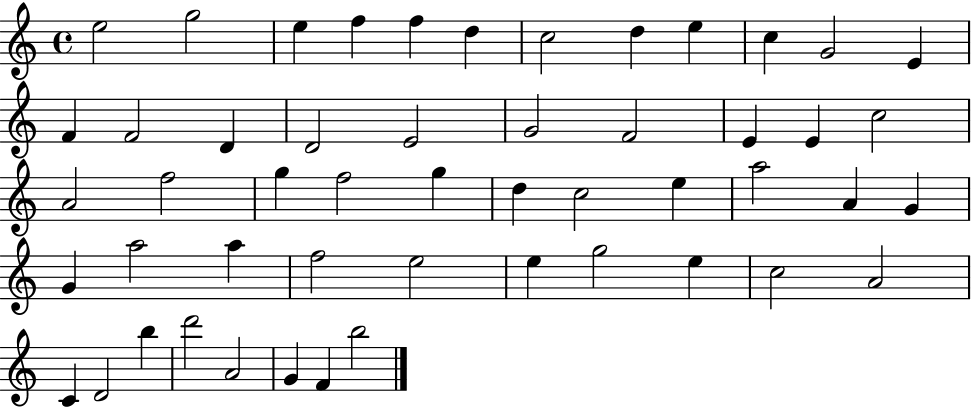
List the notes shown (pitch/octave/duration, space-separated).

E5/h G5/h E5/q F5/q F5/q D5/q C5/h D5/q E5/q C5/q G4/h E4/q F4/q F4/h D4/q D4/h E4/h G4/h F4/h E4/q E4/q C5/h A4/h F5/h G5/q F5/h G5/q D5/q C5/h E5/q A5/h A4/q G4/q G4/q A5/h A5/q F5/h E5/h E5/q G5/h E5/q C5/h A4/h C4/q D4/h B5/q D6/h A4/h G4/q F4/q B5/h